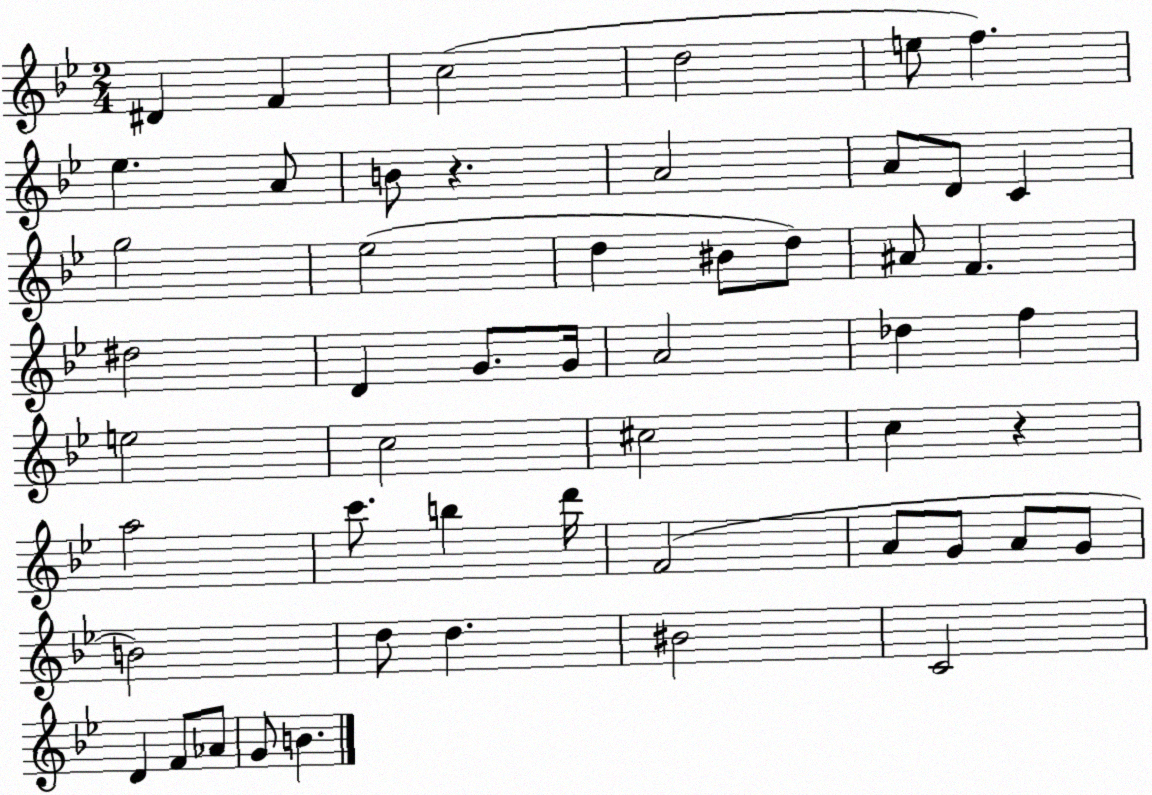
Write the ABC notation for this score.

X:1
T:
M:2/4
L:1/8
K:Bb
^D2 F2 | (c4 | d4 | =e f3) |
e3 A | =B z3 | A4 | A D C2 |
g4 | (e4 | d2 ^B d) | ^A F3 |
^d4 | D2 G3/2 G/2 | A4 | _d2 f2 |
=e4 | c4 | ^c4 | c2 z2 |
a4 | c'3/2 =b2 d'/2 | (F4 | A G A G |
=B4) | d d3 | ^B4 | C4 |
D2 F _A | G =B3 |]